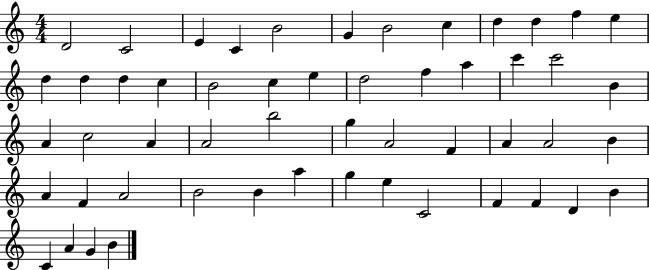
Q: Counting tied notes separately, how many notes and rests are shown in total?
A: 53